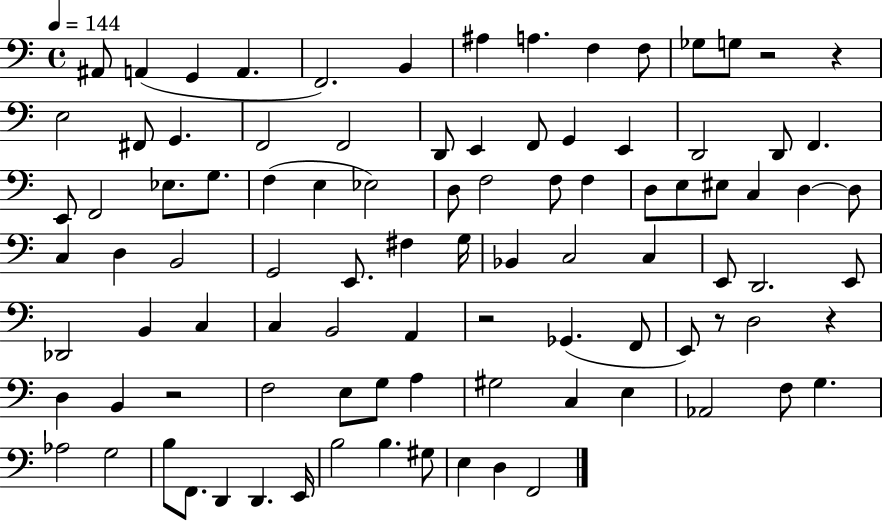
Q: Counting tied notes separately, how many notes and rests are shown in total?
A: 96